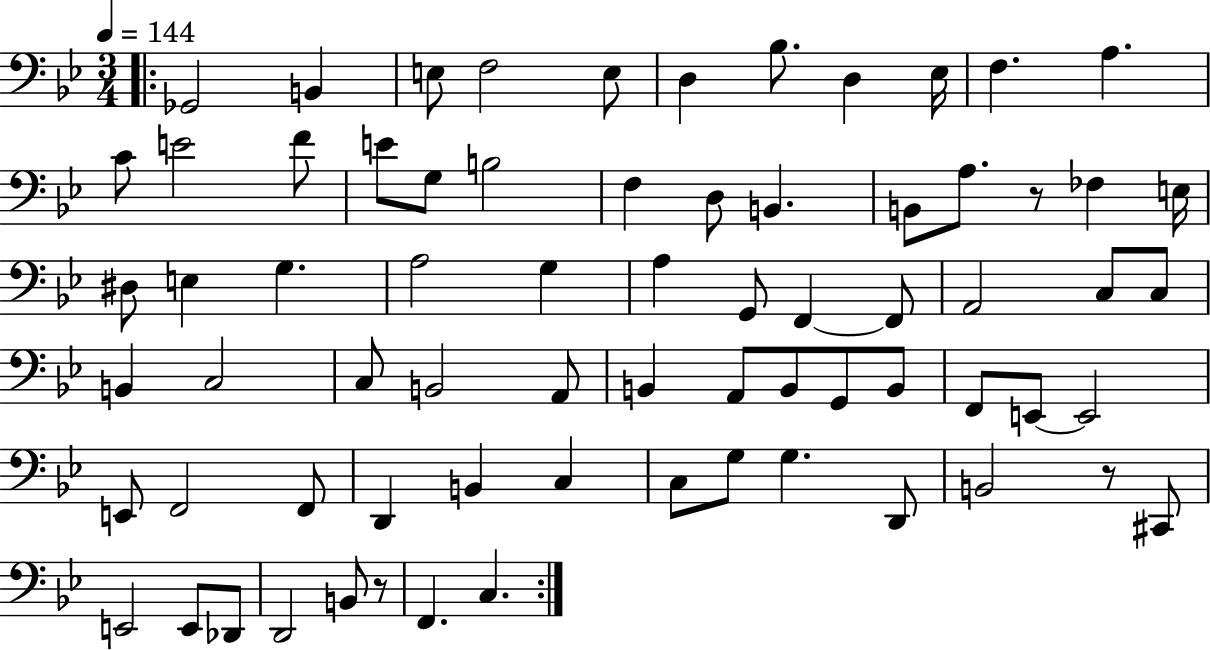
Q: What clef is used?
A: bass